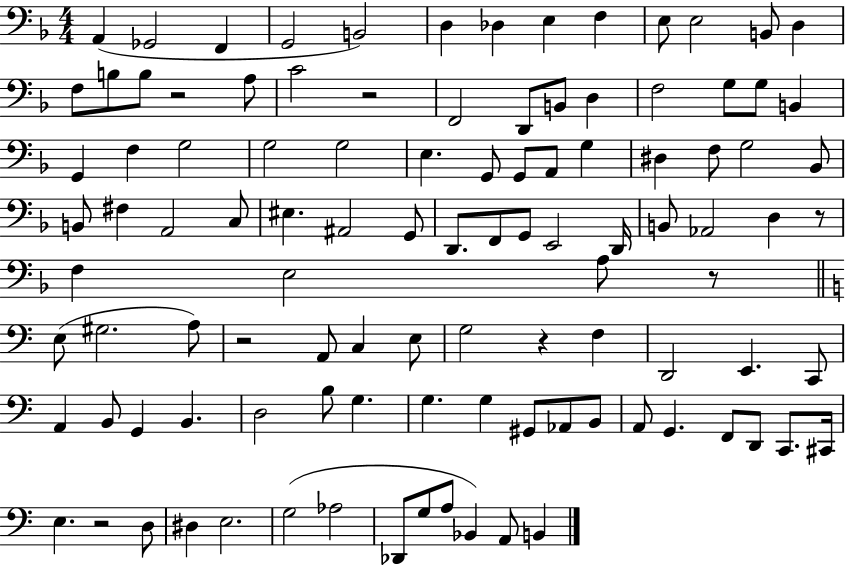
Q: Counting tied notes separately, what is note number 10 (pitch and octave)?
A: E3